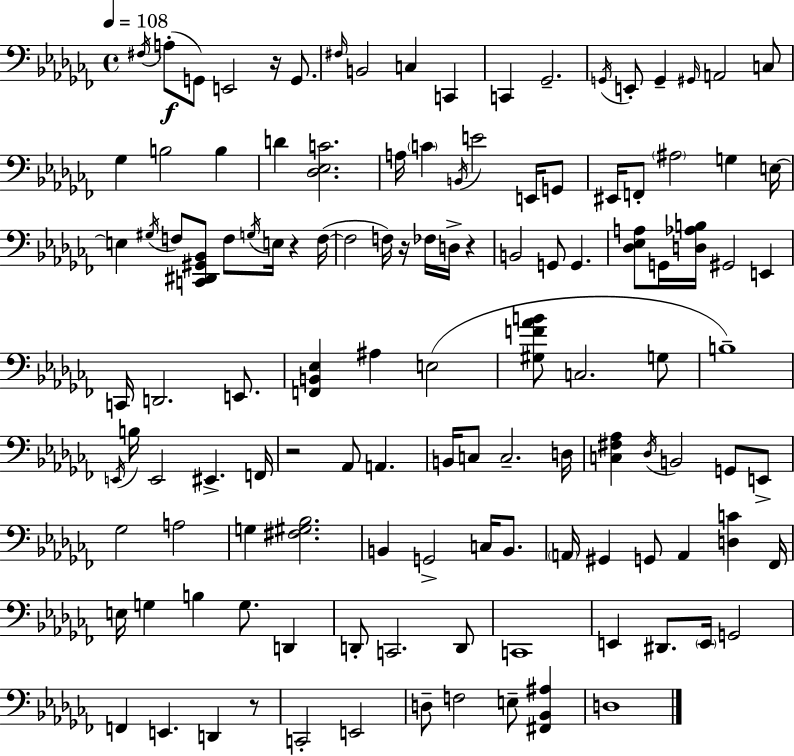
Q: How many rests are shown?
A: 6